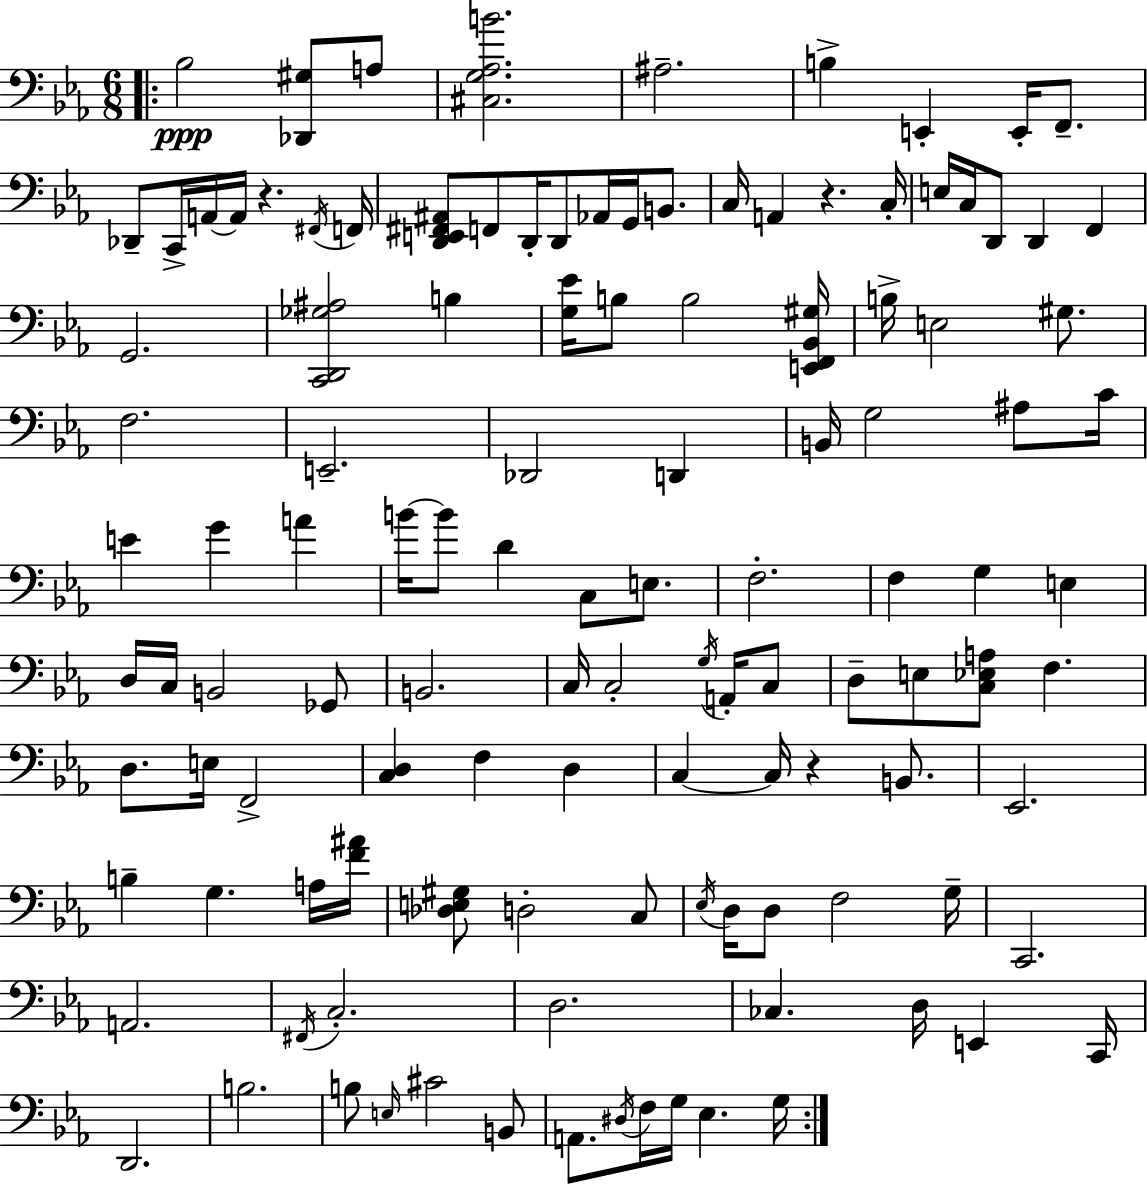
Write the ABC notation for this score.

X:1
T:
M:6/8
L:1/8
K:Eb clef=bass
|: !ppp!B,4 [_D,,^G,] =A, | [^C,G,A,=B]6 | !tenuto!^A,6 | !accent!=B,2 .=E,,2 .=E,,/2 !tenuto!F,,3/2 |
!tenuto!_D,, !accent!C,,/2 =A,,/2- =A,,/2 z3 {/^F,,/2} =F,,/2 | [D,,=E,,^F,,^A,,] =F,, .D,,/2 D,, _A,,/2 G,,/2 =B,,3/2 | C,/2 =A,,2 z3 .C,/2 | =E,/2 C,/2 D,, D,,2 F,,2 |
G,,6 | [C,,D,,_G,^A,]4 =B,2 | [G,E]/2 =B, =B,4 [=E,,F,,_B,,^G,]/2 | !accent!=B,/2 =E,4 ^G,3/2 |
F,6 | !tenuto!=E,,6 | _D,,4 =D,,2 | =B,,/2 G,4 ^A, C/2 |
=E2 G2 =A2 | =B/2- =B D2 C, =E,3/2 | .F,6 | F,2 G,2 =E,2 |
D,/2 C,/2 =B,,4 _G,, | =B,,6 | C,/2 .C,4 {/G,/2} .=A,,/2 C, | !tenuto!D, =E, [C,_E,=A,] F,3 |
D,3/2 =E,/2 !accent!F,,4 | [C,D,]2 F,2 D,2 | C,2- C,/2 z2 =B,,3/2 | E,,6 |
!tenuto!=B,2 G,3 =A,/2 [F^A]/2 | [_D,=E,^G,] .=D,4 C, | {/E,/2} D,/2 D, F,4 !tenuto!G,/2 | C,,6 |
=A,,6 | {/^F,,/2} .C,6 | D,6 | _C,3 D,/2 =E,,2 =C,,/2 |
D,,6 | =B,6 | =B, {=E,/2} ^C4 =B,, | =A,,3/2 {/^D,/2} F,/2 G,/2 E,3 G,/2 :|